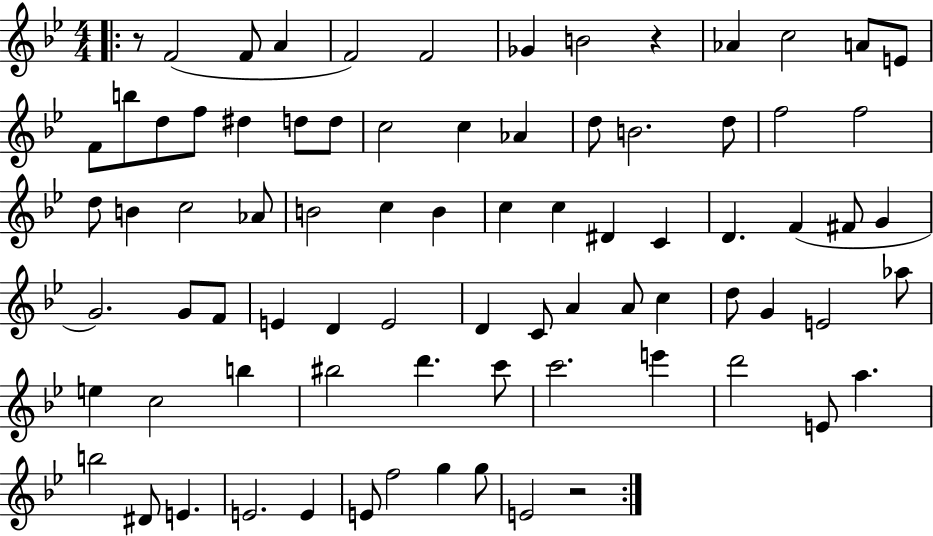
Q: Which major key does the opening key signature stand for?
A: Bb major